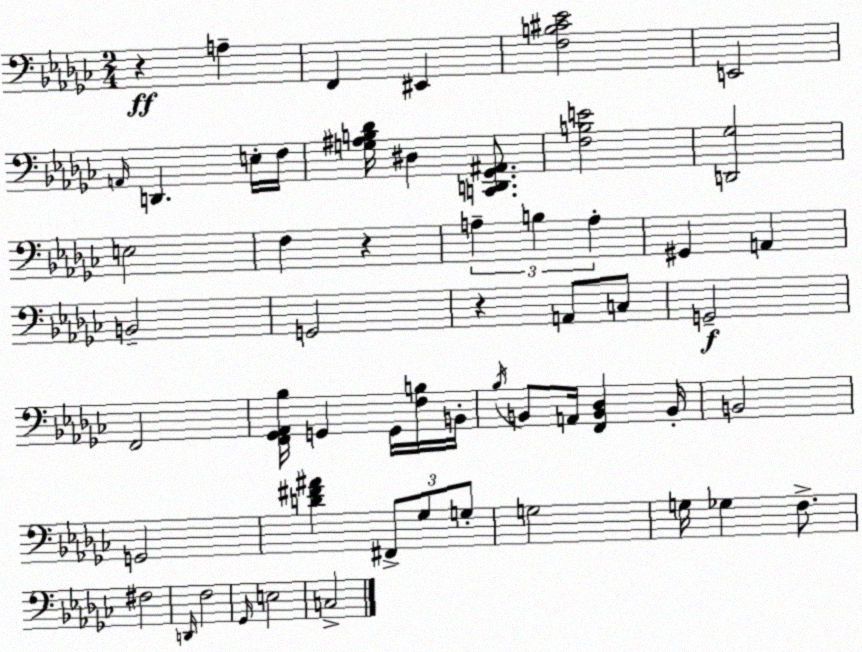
X:1
T:
M:2/4
L:1/8
K:Ebm clef=bass
!ff!z2 !tenuto!=A,2 | F,,2 ^E,,2 | [F,=B,^CE]4 | =E,,4 |
{=A,,/2} =D,,3 .=E,/2 F,/2 | [=G,^A,=B,D]/2 ^D,2 [=C,,=D,,_G,,^A,,]3/2 | [F,=B,=E]4 | [=D,,G,]4 |
=E,4 | F,2 z2 | (3!tenuto!=A,2 =B,2 .=A,2 | ^G,,2 =A,,2 |
!tenuto!=B,,4 | =G,,4 | z2 =A,, =C, | !f!!tenuto!=G,,4 |
F,,4 | [F,,G,,A,,B,]/2 =G,,2 =G,,/2 [F,=B,]/2 .=B,,/2 | {/B,/2} =B,, =A,,/2 [F,,=B,,D,]2 .=B,,/2 | =B,,4 |
=G,,4 | [=D^F^A]2 (3!accent!^F,, G, .=G, | =G,4 | =G,/2 _G,2 !accent!F,3/2 |
^F,4 | {=D,,/2} F,4 | {G,,/2} =E,4 | !accent!=C,4 |]